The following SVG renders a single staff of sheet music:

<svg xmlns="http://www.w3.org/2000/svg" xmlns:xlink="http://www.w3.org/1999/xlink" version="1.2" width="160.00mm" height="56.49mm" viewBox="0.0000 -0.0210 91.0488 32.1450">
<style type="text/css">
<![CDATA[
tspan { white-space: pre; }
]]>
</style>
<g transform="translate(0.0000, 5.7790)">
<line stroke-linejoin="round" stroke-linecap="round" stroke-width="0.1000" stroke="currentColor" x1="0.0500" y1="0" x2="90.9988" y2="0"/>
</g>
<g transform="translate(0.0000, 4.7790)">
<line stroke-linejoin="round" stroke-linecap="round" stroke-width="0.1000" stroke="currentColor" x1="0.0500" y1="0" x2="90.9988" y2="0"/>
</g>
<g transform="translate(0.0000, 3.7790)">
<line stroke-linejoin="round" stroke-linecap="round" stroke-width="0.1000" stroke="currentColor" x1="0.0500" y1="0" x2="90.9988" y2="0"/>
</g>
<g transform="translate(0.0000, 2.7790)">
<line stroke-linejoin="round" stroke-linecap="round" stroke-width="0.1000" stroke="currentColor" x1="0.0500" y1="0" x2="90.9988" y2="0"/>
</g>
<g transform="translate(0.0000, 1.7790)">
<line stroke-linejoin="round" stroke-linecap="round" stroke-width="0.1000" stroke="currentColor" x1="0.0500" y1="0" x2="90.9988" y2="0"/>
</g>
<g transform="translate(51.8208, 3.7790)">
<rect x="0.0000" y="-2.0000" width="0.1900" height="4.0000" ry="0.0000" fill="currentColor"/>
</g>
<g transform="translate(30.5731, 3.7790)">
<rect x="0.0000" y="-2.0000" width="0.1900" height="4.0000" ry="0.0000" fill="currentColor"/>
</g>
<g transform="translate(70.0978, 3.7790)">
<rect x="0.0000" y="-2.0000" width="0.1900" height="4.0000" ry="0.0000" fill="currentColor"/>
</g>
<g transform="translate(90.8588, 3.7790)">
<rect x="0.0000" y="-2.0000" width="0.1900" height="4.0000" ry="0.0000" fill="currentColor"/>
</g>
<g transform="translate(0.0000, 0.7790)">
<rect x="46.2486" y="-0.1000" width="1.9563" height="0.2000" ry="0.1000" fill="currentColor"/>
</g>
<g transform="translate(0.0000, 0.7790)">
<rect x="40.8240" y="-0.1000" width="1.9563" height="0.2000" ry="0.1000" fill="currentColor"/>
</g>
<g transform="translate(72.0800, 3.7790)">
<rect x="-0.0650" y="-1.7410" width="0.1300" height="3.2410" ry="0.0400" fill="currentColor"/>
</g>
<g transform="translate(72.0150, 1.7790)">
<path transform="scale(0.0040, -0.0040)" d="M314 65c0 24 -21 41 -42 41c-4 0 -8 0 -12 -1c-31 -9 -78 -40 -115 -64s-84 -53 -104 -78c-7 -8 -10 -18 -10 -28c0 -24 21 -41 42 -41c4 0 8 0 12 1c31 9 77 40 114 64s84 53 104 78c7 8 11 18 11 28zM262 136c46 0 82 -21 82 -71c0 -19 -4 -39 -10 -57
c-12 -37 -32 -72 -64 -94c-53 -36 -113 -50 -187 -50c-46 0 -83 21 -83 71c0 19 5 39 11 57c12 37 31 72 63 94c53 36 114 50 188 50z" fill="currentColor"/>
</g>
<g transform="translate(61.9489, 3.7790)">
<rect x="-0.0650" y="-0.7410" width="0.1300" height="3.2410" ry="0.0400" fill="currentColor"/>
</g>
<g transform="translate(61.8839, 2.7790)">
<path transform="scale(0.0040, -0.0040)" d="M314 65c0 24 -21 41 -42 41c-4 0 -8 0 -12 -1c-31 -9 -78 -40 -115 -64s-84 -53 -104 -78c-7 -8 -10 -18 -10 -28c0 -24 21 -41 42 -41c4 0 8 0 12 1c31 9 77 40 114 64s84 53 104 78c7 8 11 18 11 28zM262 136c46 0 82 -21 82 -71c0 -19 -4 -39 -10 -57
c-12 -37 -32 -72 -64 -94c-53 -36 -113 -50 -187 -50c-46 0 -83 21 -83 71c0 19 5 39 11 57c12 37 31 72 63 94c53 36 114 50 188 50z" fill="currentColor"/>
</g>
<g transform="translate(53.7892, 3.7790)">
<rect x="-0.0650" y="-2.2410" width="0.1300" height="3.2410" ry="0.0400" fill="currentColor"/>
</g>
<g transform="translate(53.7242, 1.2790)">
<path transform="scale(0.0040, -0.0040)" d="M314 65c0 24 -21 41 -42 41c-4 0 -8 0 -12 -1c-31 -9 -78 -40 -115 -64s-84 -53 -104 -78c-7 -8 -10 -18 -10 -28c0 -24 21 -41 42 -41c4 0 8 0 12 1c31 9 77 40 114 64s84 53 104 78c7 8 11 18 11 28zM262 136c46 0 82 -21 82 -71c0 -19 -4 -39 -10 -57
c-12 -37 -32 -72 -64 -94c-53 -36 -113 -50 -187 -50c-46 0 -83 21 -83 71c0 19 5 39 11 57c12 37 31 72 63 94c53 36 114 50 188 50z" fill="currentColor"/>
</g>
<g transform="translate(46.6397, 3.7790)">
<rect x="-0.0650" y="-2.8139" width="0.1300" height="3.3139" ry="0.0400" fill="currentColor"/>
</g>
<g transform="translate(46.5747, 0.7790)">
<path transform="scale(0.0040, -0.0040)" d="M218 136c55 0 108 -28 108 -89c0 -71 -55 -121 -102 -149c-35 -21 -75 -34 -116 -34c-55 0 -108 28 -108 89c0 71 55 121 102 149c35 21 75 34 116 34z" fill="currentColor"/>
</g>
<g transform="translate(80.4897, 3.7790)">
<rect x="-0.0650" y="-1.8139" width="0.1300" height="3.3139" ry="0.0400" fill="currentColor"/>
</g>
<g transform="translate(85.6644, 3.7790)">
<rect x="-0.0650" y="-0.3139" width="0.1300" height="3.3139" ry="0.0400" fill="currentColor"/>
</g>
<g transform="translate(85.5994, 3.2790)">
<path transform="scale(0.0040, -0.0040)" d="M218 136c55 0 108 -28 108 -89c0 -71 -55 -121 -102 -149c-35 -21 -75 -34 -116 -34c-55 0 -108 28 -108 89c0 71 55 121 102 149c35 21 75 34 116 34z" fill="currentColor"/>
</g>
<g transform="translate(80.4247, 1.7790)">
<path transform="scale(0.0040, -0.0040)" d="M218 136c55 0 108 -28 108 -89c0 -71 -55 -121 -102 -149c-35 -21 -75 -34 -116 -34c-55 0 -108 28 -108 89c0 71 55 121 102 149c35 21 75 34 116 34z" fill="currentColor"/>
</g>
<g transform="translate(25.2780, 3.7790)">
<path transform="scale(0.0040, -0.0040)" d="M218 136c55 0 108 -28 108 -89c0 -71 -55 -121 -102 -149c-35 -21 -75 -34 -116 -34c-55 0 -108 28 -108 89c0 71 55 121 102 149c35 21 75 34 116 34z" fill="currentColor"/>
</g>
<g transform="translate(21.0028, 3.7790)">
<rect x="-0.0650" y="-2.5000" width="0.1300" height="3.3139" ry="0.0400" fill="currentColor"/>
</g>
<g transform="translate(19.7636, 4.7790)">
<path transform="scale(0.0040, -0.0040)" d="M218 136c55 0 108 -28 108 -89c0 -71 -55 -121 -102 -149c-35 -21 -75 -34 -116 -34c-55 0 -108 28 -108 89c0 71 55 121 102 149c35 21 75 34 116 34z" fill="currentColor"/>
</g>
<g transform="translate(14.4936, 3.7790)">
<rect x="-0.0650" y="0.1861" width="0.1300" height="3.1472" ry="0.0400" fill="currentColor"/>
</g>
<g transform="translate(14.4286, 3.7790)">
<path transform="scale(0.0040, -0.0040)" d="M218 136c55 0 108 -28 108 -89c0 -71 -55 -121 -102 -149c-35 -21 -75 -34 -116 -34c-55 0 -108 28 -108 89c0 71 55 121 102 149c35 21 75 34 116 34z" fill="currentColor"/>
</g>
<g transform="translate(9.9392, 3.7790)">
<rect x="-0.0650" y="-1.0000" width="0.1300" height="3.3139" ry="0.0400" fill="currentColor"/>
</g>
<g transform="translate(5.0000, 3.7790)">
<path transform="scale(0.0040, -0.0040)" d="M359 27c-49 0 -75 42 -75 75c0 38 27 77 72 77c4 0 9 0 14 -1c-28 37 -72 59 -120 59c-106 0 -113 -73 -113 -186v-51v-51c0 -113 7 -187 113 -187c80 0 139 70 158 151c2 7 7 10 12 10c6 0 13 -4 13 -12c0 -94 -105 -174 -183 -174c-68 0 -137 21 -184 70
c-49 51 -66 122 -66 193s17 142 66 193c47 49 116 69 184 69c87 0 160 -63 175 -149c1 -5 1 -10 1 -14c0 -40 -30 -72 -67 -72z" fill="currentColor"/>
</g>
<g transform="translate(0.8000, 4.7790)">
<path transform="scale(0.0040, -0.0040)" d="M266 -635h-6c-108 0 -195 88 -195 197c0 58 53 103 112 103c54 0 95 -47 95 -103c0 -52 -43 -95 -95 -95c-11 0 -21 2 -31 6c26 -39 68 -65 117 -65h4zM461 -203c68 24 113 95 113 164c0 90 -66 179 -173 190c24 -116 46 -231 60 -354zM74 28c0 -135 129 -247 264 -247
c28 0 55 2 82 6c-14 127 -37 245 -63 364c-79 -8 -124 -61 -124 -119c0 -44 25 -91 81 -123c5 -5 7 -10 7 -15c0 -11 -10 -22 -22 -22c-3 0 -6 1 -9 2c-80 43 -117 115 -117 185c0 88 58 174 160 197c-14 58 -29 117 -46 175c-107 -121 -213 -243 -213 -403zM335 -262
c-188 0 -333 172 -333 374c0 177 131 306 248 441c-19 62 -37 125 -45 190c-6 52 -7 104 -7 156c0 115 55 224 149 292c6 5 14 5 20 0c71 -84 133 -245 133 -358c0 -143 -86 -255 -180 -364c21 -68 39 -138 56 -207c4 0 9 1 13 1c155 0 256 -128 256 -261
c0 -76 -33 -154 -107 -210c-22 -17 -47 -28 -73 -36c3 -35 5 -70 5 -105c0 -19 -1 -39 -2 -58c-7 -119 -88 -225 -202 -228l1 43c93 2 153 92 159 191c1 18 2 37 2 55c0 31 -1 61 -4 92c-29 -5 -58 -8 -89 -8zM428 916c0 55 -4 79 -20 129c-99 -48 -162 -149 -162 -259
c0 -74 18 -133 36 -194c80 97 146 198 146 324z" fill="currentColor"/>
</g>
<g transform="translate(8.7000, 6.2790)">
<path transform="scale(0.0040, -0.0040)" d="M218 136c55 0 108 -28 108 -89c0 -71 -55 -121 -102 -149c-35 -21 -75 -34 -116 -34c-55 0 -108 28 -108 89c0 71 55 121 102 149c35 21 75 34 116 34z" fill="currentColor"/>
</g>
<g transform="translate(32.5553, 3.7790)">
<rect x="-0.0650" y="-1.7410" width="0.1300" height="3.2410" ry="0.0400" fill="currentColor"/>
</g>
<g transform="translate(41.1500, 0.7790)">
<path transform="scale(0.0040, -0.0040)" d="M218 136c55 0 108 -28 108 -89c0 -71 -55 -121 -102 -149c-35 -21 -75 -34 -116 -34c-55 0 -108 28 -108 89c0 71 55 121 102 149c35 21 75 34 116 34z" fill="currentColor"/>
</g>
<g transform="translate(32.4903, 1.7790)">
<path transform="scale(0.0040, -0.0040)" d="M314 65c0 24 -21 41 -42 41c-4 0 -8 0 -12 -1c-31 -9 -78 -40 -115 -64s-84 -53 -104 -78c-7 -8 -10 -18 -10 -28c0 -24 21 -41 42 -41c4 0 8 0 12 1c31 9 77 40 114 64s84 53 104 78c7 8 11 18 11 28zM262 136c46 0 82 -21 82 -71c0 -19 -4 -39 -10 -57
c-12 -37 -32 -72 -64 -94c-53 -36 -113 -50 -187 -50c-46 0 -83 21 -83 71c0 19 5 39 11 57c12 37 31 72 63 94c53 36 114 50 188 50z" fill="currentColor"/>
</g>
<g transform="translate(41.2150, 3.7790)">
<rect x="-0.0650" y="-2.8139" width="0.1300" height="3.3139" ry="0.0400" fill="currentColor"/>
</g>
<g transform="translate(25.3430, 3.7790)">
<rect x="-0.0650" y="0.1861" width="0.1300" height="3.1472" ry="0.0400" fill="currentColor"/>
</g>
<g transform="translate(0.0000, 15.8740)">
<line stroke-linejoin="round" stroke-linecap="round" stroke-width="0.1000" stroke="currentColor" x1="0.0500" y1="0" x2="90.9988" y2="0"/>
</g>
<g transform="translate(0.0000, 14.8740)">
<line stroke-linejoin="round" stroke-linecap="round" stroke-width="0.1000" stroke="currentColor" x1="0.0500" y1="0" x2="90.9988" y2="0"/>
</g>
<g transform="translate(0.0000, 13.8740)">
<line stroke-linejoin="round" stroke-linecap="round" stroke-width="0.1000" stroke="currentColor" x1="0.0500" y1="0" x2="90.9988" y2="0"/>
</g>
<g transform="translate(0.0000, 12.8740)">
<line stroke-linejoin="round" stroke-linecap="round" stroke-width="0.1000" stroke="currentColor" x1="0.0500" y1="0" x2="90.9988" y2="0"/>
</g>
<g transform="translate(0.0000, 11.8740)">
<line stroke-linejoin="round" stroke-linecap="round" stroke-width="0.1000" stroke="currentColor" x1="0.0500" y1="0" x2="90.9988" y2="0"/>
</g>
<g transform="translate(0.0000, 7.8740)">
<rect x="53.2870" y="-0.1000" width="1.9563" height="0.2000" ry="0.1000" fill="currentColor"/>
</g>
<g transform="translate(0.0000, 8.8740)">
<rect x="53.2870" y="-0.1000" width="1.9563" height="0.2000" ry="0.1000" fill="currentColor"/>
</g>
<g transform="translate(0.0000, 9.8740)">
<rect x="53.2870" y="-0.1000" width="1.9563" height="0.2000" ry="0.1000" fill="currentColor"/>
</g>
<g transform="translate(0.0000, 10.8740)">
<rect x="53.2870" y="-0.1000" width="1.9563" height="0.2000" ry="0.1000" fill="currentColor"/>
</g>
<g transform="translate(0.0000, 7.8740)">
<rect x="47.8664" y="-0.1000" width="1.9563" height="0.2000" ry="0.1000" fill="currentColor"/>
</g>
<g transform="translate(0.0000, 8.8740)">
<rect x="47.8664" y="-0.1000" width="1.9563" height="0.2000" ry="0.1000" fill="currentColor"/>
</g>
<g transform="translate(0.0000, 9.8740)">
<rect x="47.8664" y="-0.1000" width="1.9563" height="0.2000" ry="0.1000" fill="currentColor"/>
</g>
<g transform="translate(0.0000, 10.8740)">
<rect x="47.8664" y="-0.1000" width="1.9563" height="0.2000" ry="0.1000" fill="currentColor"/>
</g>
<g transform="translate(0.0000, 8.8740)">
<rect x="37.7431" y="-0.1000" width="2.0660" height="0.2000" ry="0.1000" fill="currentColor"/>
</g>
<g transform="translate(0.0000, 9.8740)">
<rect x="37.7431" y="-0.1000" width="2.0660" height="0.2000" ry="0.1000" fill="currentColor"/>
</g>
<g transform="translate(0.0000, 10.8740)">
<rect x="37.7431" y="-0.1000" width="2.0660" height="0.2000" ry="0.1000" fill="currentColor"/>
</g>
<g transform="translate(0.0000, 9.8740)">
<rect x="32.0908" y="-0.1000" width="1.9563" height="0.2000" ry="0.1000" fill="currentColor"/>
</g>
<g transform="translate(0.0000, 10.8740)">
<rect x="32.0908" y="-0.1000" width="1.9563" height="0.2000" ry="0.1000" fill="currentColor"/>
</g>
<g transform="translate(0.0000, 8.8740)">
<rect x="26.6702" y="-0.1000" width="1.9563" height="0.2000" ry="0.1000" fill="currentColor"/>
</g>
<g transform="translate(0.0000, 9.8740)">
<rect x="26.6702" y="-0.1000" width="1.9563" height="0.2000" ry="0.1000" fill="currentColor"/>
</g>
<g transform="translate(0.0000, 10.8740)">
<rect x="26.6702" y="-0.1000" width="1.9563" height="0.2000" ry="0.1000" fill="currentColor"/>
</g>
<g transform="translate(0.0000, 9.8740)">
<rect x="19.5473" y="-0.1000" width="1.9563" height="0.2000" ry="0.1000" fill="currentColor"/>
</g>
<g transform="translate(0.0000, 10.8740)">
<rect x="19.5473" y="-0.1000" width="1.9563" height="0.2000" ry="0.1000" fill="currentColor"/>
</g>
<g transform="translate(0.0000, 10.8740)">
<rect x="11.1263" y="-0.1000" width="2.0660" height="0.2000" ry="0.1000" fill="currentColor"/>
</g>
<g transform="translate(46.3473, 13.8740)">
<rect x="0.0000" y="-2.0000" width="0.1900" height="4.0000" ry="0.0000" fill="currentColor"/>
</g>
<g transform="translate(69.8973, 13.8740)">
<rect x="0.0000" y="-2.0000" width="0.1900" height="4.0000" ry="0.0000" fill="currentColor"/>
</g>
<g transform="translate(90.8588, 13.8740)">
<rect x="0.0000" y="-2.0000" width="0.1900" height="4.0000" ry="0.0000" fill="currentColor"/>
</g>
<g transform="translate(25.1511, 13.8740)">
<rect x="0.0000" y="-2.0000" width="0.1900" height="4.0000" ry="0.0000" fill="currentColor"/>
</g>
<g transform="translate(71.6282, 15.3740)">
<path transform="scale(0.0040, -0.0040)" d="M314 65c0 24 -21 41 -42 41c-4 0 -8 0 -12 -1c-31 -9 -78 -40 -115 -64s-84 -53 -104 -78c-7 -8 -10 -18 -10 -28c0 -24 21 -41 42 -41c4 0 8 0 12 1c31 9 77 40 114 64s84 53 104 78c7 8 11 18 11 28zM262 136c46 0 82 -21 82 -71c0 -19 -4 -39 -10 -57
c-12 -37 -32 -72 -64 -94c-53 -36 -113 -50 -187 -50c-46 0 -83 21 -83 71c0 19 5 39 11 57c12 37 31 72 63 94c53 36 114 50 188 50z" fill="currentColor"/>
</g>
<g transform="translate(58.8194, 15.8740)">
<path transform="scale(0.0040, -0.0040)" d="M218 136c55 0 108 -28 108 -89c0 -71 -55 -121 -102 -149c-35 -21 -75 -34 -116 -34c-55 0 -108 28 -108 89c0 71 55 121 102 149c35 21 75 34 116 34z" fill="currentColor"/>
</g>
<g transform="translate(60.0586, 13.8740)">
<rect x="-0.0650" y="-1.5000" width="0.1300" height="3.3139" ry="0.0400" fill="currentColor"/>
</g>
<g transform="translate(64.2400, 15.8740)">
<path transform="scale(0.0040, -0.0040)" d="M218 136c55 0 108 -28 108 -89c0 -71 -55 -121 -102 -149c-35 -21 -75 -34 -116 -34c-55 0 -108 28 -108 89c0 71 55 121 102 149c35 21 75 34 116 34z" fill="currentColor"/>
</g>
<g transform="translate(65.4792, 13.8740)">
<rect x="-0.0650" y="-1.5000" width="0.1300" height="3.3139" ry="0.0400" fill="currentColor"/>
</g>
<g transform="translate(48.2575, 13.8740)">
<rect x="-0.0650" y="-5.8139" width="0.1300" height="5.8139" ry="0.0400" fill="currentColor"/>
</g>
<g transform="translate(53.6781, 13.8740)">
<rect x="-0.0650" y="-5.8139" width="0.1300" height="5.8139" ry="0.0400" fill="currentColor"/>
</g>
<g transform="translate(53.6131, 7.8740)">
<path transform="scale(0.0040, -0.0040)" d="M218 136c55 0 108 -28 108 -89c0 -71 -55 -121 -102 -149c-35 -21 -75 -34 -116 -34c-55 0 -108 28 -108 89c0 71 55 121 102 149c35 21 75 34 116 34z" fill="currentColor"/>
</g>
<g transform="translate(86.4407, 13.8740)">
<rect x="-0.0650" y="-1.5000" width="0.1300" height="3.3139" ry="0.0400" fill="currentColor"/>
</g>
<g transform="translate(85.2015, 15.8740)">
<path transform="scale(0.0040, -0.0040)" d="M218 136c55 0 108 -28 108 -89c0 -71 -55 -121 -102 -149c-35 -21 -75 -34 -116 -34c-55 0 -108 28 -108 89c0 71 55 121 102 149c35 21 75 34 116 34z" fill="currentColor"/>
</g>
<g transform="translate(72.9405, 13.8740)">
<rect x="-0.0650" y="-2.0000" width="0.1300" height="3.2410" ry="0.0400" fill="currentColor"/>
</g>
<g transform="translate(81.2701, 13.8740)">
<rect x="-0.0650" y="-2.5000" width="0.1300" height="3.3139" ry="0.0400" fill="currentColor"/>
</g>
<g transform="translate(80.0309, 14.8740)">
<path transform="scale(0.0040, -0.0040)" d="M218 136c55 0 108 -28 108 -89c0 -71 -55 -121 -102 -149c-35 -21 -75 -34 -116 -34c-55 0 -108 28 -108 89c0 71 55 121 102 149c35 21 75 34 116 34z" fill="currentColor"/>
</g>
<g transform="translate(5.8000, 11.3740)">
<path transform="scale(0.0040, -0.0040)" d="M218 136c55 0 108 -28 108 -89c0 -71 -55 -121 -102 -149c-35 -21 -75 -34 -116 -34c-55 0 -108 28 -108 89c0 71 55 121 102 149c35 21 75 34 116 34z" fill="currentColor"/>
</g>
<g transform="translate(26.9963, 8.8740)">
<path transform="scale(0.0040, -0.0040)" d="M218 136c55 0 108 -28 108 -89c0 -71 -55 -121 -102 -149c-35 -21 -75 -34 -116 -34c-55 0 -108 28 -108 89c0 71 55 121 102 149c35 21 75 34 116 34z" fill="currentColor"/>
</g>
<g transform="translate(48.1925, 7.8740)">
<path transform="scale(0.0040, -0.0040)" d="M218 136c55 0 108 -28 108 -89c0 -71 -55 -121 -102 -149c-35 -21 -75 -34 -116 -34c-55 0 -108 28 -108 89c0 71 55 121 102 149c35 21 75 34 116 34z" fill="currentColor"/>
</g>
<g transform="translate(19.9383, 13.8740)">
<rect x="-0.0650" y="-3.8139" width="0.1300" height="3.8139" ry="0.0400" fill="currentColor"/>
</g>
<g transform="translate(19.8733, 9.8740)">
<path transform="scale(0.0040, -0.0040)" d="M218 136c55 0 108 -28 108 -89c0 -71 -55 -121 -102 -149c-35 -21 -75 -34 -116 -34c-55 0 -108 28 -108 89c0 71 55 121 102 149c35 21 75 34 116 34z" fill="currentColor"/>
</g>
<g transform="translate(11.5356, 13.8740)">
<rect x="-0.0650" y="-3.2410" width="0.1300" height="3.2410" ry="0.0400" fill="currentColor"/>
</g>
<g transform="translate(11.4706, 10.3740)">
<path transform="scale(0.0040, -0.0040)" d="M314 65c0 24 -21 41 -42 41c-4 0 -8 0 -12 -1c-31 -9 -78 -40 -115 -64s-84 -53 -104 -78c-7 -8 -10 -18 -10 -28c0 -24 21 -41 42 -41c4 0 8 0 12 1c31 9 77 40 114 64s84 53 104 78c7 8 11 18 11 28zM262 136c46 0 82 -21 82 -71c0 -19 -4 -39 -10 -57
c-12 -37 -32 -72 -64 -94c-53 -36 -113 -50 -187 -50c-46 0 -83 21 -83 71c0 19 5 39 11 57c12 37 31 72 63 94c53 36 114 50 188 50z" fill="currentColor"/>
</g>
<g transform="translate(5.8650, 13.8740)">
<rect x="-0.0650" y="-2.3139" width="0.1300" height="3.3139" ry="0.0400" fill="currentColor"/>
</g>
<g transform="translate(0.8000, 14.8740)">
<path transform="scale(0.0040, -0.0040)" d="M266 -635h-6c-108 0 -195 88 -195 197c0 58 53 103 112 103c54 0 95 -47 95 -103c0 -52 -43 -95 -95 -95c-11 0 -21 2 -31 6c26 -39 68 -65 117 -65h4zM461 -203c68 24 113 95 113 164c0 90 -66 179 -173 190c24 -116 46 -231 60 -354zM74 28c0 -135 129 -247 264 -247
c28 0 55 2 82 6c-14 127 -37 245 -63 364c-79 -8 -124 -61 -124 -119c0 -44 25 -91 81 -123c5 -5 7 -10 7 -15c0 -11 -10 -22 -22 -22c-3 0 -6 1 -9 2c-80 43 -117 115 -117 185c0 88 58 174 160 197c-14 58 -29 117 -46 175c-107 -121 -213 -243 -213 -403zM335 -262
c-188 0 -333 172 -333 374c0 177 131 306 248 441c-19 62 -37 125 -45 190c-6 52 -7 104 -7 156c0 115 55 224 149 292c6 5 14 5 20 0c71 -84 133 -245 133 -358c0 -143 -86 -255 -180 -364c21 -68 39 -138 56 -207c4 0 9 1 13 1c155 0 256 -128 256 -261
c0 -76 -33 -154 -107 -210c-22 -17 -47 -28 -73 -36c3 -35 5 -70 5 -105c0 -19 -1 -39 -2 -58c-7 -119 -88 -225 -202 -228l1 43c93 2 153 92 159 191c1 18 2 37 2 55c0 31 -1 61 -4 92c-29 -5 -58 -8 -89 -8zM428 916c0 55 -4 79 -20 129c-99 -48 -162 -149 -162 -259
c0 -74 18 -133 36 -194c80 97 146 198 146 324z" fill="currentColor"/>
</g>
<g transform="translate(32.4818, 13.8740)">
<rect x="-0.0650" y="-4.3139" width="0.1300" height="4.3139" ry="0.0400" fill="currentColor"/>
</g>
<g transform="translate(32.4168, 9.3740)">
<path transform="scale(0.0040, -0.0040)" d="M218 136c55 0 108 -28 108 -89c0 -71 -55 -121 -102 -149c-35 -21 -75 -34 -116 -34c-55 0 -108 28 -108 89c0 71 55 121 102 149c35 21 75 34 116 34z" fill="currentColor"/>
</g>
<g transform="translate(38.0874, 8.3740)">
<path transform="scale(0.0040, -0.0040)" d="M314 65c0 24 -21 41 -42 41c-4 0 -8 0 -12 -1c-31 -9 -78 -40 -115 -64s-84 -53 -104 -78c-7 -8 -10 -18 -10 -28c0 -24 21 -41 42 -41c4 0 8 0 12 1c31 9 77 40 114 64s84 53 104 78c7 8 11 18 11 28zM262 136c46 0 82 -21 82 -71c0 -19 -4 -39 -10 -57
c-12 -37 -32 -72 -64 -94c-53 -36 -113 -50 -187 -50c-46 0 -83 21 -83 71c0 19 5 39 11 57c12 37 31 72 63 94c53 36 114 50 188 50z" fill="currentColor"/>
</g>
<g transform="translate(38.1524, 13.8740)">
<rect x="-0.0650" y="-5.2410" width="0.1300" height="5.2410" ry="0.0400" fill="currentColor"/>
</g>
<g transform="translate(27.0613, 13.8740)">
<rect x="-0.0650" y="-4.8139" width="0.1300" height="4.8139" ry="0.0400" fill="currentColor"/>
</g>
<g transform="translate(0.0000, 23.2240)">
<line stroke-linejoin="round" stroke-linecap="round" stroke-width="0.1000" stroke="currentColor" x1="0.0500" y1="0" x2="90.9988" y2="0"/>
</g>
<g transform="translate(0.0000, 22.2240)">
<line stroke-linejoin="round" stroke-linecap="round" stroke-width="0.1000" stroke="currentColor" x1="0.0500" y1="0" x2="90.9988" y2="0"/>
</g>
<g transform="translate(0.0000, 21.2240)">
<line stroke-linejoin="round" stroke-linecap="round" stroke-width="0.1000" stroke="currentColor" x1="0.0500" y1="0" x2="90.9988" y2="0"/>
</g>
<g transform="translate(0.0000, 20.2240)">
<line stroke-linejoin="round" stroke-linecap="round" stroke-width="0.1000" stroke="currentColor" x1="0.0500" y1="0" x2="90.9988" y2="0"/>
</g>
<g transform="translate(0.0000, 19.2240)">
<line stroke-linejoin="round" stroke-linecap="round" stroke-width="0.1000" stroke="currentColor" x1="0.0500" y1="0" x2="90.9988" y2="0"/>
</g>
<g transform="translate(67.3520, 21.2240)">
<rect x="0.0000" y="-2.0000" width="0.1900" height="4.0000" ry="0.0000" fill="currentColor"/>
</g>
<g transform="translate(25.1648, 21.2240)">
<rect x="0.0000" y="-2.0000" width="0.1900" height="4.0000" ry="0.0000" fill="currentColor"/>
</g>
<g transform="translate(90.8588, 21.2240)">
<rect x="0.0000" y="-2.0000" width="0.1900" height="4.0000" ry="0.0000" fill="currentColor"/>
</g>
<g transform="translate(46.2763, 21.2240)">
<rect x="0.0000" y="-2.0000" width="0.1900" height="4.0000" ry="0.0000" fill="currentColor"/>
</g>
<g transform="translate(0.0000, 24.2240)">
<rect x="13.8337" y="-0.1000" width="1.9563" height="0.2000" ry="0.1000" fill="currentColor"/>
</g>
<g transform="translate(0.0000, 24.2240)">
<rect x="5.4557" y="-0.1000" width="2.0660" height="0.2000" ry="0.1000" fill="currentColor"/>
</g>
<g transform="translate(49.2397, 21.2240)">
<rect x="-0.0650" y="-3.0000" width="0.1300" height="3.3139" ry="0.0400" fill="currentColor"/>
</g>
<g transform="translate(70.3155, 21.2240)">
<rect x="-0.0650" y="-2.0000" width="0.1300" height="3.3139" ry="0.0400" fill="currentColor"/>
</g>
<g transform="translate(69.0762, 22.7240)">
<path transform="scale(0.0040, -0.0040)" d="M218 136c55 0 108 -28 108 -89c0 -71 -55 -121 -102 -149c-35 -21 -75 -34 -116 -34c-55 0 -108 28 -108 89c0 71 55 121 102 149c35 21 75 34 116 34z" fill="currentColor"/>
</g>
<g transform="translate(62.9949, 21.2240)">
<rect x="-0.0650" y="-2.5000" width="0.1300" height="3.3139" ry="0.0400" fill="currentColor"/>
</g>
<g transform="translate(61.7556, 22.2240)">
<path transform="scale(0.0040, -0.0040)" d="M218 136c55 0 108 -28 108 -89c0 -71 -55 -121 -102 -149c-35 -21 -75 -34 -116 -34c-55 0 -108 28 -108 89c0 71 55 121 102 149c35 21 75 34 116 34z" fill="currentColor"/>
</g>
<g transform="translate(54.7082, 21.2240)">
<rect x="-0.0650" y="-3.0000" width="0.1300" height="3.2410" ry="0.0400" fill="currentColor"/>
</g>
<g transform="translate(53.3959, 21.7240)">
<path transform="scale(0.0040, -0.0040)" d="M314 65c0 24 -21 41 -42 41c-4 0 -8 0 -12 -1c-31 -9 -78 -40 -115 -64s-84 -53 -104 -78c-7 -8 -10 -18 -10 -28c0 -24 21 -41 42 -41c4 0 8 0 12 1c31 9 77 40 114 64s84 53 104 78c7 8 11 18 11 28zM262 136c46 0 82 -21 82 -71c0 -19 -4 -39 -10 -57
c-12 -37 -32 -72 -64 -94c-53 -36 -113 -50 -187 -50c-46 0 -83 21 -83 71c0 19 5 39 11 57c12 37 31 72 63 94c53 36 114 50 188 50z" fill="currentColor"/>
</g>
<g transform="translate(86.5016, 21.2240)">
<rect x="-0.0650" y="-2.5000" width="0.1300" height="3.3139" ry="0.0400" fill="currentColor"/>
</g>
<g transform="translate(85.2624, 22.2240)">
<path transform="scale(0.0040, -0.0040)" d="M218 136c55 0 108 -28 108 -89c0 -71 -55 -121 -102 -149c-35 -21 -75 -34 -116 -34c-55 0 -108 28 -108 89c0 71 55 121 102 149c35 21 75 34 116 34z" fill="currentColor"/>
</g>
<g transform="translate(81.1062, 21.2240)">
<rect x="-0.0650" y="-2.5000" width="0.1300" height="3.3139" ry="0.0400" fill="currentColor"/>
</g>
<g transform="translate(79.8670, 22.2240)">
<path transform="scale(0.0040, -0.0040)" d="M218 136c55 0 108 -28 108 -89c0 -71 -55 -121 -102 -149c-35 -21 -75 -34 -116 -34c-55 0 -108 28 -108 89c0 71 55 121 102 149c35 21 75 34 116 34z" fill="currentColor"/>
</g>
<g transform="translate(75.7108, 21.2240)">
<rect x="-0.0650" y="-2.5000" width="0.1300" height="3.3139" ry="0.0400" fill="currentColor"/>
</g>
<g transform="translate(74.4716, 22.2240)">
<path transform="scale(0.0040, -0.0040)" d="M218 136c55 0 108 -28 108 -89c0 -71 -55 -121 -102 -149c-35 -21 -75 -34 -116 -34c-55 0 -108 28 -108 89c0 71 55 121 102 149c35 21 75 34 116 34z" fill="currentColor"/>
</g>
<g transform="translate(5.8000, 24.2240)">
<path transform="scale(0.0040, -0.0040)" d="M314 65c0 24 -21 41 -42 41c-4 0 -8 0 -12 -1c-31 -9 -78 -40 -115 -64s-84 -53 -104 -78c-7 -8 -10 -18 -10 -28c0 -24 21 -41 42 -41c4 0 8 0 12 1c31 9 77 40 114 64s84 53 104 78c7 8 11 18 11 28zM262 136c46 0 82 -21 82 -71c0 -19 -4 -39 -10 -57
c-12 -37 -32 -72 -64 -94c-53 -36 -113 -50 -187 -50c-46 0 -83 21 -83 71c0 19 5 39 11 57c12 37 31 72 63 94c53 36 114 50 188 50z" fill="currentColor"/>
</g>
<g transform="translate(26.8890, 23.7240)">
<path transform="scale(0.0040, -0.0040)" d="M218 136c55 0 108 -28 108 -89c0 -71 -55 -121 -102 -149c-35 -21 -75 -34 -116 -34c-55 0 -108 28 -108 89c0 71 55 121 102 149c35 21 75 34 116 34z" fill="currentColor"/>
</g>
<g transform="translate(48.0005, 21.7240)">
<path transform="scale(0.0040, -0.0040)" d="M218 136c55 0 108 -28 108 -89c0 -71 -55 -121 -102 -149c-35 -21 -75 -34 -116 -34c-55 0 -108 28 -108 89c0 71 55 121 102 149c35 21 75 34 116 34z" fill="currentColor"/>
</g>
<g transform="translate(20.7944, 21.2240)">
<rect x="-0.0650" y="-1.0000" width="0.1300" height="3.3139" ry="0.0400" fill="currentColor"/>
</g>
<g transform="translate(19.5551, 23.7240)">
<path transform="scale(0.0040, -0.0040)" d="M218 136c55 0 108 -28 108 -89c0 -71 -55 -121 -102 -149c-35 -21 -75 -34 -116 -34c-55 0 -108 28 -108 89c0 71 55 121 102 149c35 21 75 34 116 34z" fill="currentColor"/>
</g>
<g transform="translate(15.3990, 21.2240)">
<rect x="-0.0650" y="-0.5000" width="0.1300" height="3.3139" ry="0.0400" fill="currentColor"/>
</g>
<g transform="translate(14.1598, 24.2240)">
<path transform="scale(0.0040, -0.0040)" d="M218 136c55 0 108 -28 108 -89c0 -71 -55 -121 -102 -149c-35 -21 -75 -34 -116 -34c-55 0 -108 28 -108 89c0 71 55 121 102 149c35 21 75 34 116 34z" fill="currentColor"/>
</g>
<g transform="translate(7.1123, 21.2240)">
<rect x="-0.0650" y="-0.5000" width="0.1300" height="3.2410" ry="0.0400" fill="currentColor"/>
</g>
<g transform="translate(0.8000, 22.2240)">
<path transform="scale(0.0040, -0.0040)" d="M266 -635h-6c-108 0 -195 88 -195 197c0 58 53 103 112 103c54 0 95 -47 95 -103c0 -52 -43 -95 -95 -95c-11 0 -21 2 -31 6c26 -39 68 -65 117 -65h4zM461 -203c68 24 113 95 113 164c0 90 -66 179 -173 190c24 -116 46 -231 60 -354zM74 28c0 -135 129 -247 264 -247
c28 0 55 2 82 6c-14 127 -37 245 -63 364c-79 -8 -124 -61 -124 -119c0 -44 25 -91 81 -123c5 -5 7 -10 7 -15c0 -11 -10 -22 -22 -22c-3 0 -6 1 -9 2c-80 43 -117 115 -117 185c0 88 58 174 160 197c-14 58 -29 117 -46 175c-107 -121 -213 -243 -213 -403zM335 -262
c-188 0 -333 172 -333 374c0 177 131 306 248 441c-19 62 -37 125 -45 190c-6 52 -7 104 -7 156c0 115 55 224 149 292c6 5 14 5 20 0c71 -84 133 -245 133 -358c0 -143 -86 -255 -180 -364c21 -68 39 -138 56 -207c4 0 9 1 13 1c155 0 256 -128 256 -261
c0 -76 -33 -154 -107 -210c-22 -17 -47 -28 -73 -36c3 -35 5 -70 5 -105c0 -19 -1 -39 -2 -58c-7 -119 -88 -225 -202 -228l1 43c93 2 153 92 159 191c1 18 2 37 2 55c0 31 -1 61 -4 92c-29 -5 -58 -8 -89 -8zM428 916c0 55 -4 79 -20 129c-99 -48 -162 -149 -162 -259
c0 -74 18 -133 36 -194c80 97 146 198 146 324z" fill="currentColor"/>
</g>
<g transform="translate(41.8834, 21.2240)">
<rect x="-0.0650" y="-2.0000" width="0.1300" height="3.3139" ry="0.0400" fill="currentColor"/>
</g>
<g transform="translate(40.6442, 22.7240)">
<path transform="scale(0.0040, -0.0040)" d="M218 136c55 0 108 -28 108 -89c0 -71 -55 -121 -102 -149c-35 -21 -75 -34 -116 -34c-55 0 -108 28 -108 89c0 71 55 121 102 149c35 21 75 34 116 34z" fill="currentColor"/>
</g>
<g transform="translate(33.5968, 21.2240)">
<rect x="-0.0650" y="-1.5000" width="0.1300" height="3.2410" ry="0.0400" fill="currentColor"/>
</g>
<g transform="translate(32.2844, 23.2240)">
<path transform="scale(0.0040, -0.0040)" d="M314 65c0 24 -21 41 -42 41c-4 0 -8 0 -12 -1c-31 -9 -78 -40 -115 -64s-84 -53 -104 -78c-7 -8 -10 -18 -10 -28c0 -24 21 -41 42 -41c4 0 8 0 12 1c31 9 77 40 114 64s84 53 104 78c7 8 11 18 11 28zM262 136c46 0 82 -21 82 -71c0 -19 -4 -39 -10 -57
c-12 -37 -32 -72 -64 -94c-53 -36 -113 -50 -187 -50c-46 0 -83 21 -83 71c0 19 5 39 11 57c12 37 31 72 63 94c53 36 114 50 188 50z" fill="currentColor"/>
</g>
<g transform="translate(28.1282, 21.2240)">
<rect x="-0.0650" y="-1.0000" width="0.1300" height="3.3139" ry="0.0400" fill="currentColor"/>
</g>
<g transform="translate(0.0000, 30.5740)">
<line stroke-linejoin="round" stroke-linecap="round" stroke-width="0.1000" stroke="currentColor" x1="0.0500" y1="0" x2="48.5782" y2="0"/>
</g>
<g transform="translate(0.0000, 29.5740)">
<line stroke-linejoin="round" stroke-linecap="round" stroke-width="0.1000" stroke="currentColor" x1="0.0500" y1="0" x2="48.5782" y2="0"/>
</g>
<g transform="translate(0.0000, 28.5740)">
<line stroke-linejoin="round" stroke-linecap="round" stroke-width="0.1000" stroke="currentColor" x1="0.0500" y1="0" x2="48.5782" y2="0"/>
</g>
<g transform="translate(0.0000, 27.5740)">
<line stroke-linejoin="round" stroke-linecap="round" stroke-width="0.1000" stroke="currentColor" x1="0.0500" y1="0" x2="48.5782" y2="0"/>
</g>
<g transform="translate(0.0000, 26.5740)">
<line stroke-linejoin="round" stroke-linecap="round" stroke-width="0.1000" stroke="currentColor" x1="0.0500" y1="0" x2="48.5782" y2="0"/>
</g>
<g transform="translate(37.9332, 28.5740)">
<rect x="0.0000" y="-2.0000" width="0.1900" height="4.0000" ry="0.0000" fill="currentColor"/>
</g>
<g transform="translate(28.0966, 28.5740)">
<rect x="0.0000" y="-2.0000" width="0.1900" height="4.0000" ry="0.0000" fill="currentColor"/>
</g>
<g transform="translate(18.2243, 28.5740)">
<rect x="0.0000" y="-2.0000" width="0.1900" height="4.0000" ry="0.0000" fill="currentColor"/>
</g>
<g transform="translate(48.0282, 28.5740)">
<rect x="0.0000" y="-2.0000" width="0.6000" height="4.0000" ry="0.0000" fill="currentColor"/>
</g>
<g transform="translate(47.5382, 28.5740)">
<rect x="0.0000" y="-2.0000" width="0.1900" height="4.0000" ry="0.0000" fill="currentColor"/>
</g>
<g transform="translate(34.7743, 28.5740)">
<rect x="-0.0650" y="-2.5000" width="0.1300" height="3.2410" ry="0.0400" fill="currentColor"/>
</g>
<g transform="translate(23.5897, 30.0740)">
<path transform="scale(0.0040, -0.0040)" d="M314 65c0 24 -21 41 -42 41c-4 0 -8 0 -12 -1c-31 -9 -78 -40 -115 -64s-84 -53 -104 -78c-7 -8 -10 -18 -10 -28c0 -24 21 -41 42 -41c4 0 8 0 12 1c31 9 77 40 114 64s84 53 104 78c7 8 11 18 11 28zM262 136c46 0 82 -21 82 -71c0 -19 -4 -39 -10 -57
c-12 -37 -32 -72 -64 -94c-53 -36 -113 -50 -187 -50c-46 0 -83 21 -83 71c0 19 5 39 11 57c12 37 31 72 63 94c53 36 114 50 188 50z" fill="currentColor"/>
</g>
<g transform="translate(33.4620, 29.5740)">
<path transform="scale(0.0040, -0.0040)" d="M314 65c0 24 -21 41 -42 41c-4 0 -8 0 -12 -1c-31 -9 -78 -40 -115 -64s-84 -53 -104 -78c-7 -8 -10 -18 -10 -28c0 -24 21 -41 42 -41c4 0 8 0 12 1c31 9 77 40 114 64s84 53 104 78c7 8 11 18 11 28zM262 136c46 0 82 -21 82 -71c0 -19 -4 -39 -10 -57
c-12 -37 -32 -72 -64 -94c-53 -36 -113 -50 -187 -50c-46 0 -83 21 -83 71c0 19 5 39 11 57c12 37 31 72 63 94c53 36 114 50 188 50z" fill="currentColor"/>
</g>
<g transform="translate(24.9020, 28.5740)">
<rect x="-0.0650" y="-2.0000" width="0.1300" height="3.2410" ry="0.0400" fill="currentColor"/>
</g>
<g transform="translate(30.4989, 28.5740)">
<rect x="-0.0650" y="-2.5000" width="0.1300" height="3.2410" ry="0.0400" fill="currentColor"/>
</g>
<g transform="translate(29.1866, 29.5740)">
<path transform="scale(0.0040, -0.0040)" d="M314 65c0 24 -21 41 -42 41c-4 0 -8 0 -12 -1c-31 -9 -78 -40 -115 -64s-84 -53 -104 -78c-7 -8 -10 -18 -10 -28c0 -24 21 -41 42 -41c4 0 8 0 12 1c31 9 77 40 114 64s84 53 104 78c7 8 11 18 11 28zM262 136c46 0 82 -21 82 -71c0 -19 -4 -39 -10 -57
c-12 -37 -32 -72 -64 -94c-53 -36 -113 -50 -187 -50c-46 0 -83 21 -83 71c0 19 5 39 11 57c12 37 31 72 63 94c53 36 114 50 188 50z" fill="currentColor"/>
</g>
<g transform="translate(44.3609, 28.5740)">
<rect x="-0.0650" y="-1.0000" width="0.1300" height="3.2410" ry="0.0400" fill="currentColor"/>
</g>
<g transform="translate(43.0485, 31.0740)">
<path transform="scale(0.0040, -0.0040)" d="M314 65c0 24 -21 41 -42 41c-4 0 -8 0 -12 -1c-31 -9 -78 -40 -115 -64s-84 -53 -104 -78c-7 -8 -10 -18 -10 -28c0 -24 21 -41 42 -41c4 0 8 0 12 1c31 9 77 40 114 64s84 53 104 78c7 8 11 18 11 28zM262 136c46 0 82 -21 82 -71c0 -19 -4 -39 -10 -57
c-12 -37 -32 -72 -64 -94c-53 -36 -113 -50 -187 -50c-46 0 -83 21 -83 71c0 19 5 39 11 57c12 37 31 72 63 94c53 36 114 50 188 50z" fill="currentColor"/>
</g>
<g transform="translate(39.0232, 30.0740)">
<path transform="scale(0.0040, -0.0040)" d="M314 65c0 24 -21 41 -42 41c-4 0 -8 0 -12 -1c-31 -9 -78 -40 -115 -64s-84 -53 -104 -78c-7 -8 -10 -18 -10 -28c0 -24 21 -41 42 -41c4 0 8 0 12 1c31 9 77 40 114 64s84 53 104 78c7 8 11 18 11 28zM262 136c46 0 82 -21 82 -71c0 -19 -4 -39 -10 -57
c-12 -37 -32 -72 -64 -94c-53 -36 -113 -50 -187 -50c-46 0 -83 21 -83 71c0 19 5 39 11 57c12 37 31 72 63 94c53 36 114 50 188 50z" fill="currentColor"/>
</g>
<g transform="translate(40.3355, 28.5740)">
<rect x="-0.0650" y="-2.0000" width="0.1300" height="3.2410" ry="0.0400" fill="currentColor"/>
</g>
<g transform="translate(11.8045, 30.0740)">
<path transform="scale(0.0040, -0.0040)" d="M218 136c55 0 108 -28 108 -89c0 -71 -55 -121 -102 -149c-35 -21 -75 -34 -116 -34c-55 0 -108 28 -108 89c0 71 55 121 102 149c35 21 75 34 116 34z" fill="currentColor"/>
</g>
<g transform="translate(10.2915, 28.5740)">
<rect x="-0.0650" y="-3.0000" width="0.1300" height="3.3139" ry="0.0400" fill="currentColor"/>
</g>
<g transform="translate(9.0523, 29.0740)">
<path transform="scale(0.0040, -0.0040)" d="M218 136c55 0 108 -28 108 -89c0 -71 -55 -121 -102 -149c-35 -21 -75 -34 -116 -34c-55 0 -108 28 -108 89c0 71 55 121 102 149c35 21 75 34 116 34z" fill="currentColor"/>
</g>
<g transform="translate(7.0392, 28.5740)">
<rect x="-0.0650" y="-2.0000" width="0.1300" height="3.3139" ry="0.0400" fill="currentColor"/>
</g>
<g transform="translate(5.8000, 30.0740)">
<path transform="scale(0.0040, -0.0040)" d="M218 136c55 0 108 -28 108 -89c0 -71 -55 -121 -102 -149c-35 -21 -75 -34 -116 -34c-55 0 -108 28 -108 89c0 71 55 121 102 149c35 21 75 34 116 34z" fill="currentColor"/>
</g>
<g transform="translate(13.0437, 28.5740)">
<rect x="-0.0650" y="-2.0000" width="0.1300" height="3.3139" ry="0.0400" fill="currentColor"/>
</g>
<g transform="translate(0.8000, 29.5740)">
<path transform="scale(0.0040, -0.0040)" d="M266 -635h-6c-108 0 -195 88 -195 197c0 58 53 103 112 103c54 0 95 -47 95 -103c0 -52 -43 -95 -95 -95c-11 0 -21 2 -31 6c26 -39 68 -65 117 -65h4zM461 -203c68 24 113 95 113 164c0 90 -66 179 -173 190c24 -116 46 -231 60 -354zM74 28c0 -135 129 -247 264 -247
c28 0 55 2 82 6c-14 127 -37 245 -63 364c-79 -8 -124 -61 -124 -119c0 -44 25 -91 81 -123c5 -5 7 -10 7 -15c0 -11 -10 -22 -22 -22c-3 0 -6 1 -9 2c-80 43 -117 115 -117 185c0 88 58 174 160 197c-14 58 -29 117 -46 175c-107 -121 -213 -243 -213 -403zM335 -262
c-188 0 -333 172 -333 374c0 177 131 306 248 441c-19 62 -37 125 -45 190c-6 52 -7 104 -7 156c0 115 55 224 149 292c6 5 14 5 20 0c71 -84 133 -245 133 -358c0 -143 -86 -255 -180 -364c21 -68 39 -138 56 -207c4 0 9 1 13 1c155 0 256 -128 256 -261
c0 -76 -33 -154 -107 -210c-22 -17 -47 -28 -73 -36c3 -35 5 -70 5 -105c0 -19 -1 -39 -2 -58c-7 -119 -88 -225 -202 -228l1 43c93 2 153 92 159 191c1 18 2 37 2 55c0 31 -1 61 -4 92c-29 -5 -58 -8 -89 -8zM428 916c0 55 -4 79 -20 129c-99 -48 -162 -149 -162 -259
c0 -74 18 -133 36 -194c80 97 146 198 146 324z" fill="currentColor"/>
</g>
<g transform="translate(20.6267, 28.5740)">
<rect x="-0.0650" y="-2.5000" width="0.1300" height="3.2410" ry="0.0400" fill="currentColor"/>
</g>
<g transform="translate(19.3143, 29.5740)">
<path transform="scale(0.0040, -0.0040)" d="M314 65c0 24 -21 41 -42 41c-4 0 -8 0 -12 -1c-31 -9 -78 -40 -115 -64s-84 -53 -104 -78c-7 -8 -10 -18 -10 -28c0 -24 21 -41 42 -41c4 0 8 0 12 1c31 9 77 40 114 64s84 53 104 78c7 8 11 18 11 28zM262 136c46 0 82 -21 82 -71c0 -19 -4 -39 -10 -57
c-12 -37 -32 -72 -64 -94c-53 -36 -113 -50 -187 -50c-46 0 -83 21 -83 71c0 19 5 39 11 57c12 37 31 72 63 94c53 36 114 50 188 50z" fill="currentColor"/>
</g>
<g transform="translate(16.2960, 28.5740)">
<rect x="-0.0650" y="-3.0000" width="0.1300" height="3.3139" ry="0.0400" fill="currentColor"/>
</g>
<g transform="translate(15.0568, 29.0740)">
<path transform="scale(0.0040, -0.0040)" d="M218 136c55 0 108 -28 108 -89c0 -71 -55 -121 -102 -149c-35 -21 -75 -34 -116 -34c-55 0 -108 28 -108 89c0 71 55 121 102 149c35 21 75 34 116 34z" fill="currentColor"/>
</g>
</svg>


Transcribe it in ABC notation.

X:1
T:
M:C
L:1/8
K:C
D2 B2 G2 B2 | f4 a2 a2 | g4 d4 | f4 f2 c2 |
g2 b4 c'2 | e'2 d'2 f'4 | g'2 g'2 E2 E2 | F4 G2 E2 |
C4 C2 D2 | D2 E4 F2 | A2 A4 G2 | F2 G2 G2 G2 |
F2 A2 F2 A2 | G4 F4 | G4 G4 | F4 D4 |]